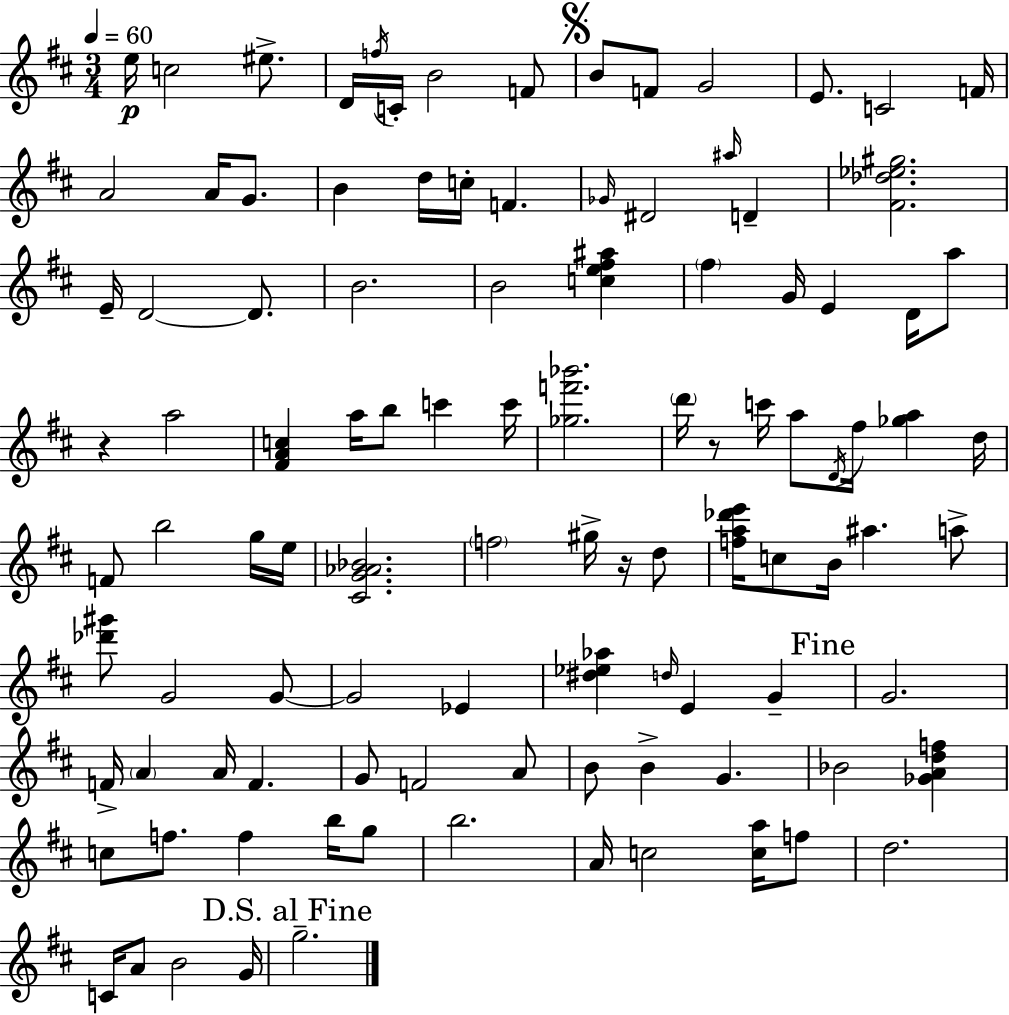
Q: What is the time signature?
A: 3/4